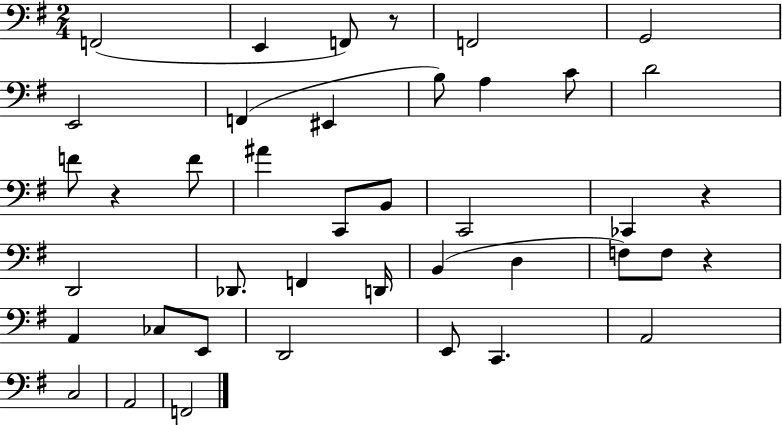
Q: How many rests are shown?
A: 4